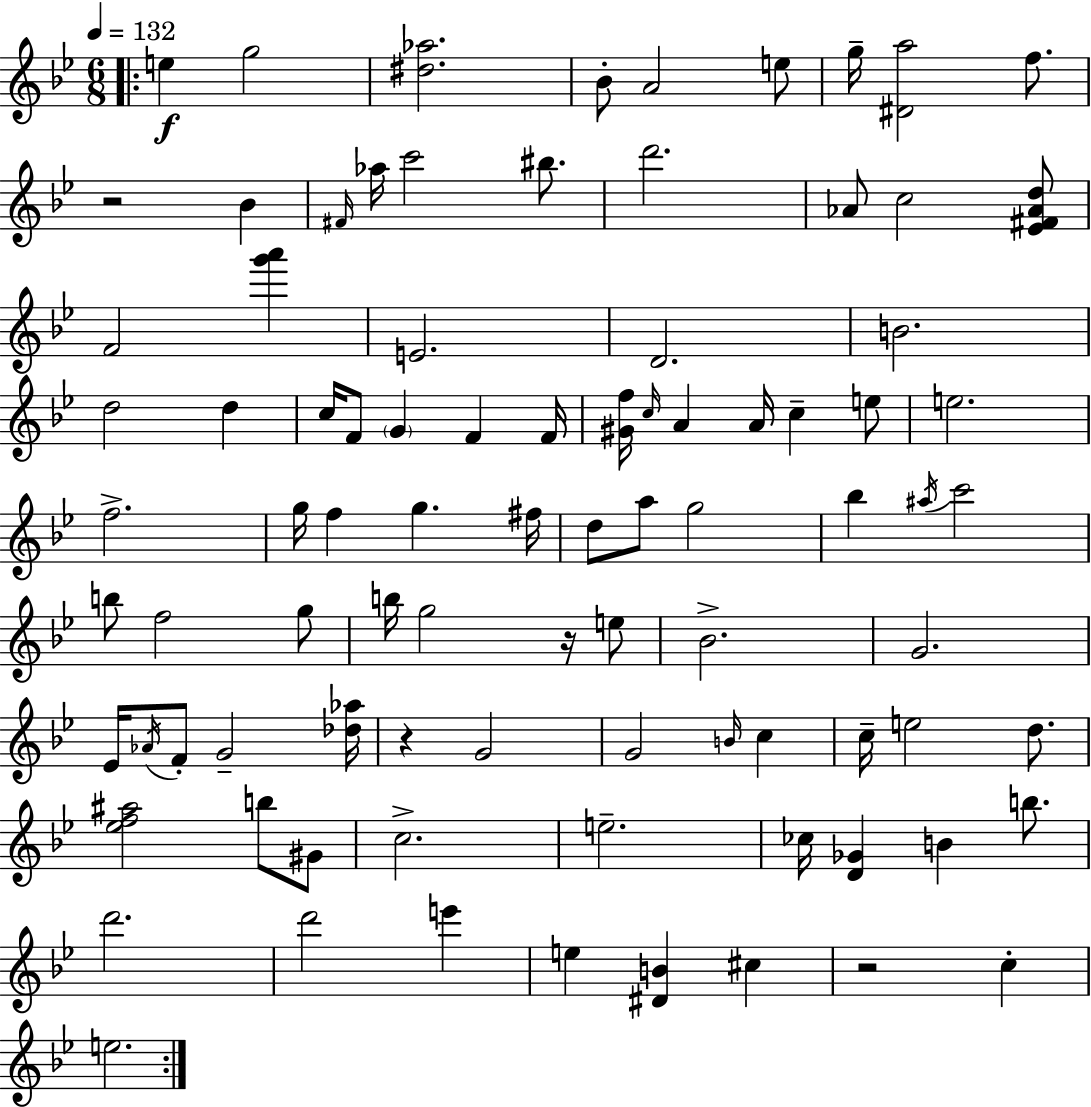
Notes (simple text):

E5/q G5/h [D#5,Ab5]/h. Bb4/e A4/h E5/e G5/s [D#4,A5]/h F5/e. R/h Bb4/q {F#4/s} Ab5/s C6/h B#5/e. D6/h. Ab4/e C5/h [Eb4,F#4,Ab4,D5]/e F4/h [G6,A6]/q E4/h. D4/h. B4/h. D5/h D5/q C5/s F4/e G4/q F4/q F4/s [G#4,F5]/s {C5/s} A4/q A4/s C5/q E5/e E5/h. F5/h. G5/s F5/q G5/q. F#5/s D5/e A5/e G5/h Bb5/q {A#5/s} C6/h B5/e F5/h G5/e B5/s G5/h R/s E5/e Bb4/h. G4/h. Eb4/s {Ab4/s} F4/e G4/h [Db5,Ab5]/s R/q G4/h G4/h {B4/s} C5/q C5/s E5/h D5/e. [Eb5,F5,A#5]/h B5/e G#4/e C5/h. E5/h. Cb5/s [D4,Gb4]/q B4/q B5/e. D6/h. D6/h E6/q E5/q [D#4,B4]/q C#5/q R/h C5/q E5/h.